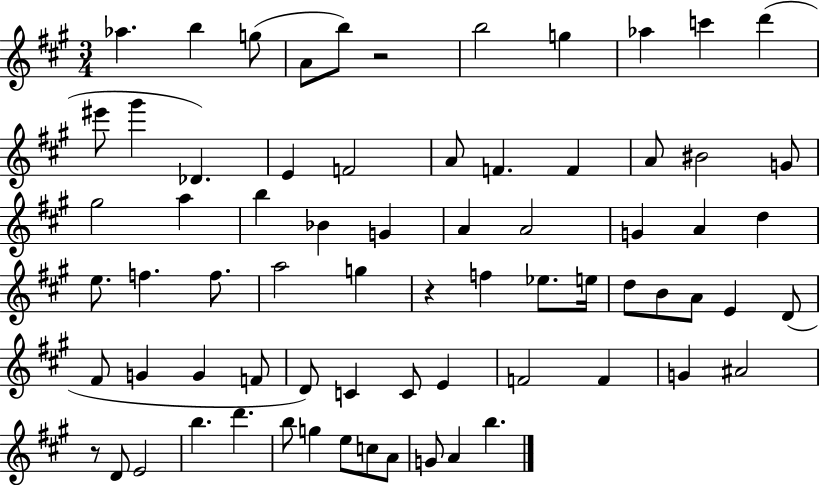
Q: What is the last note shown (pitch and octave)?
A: B5